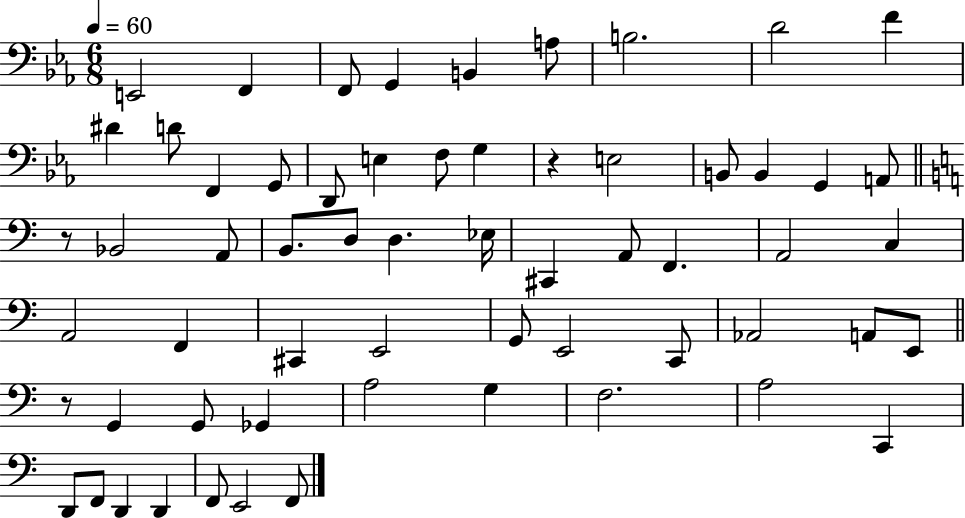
X:1
T:
M:6/8
L:1/8
Q:1/4=60
K:Eb clef=bass
=E,,4 F,,2 | F,, G,,2 =B,,2 =A, | =B,6 | D4 F2 |
^D2 =D F,,2 G,, | D,, =E,2 F, G,2 | z2 =E,4 | =B,, =B,,2 G,,2 =A,, ||
K:C clef=bass
z _B,,4 A,, | B,,3/2 D, D,3 _E,/2 | ^C,,2 A,, F,,3 | A,,4 C,2 |
A,,4 F,,2 | ^C,,2 E,,4 | G,, E,,4 C,, | _A,,4 =A,, E,, ||
K:Am clef=bass
z G,,2 G,, _G,,2 | A,4 G,2 | F,6 | A,4 C,,2 |
D,, F,, D,,2 D,,2 | F,, E,,4 F,, |]